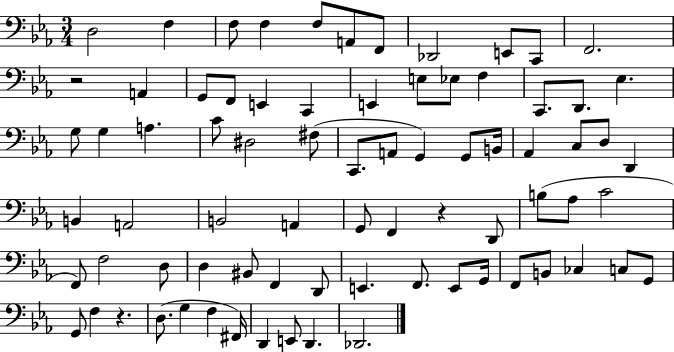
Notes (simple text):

D3/h F3/q F3/e F3/q F3/e A2/e F2/e Db2/h E2/e C2/e F2/h. R/h A2/q G2/e F2/e E2/q C2/q E2/q E3/e Eb3/e F3/q C2/e. D2/e. Eb3/q. G3/e G3/q A3/q. C4/e D#3/h F#3/e C2/e. A2/e G2/q G2/e B2/s Ab2/q C3/e D3/e D2/q B2/q A2/h B2/h A2/q G2/e F2/q R/q D2/e B3/e Ab3/e C4/h F2/e F3/h D3/e D3/q B#2/e F2/q D2/e E2/q. F2/e. E2/e G2/s F2/e B2/e Cb3/q C3/e G2/e G2/e F3/q R/q. D3/e. G3/q F3/q F#2/s D2/q E2/e D2/q. Db2/h.